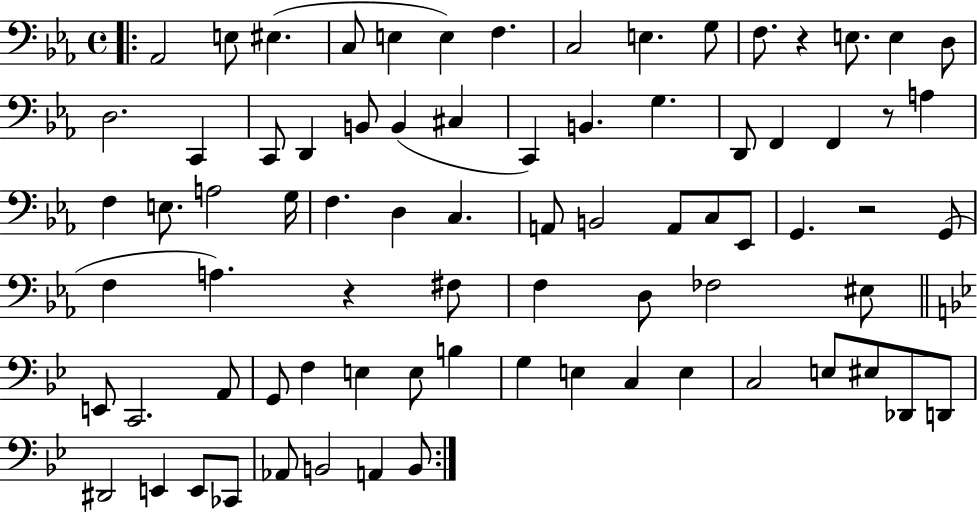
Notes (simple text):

Ab2/h E3/e E#3/q. C3/e E3/q E3/q F3/q. C3/h E3/q. G3/e F3/e. R/q E3/e. E3/q D3/e D3/h. C2/q C2/e D2/q B2/e B2/q C#3/q C2/q B2/q. G3/q. D2/e F2/q F2/q R/e A3/q F3/q E3/e. A3/h G3/s F3/q. D3/q C3/q. A2/e B2/h A2/e C3/e Eb2/e G2/q. R/h G2/e F3/q A3/q. R/q F#3/e F3/q D3/e Fb3/h E#3/e E2/e C2/h. A2/e G2/e F3/q E3/q E3/e B3/q G3/q E3/q C3/q E3/q C3/h E3/e E#3/e Db2/e D2/e D#2/h E2/q E2/e Cb2/e Ab2/e B2/h A2/q B2/e